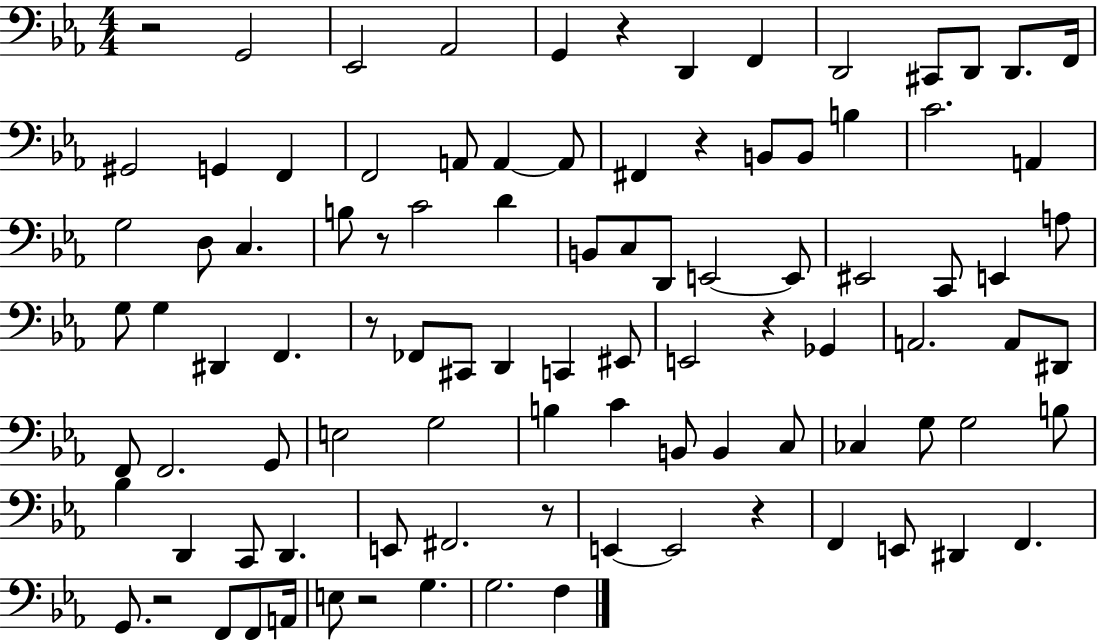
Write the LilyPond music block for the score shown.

{
  \clef bass
  \numericTimeSignature
  \time 4/4
  \key ees \major
  r2 g,2 | ees,2 aes,2 | g,4 r4 d,4 f,4 | d,2 cis,8 d,8 d,8. f,16 | \break gis,2 g,4 f,4 | f,2 a,8 a,4~ a,8 | fis,4 r4 b,8 b,8 b4 | c'2. a,4 | \break g2 d8 c4. | b8 r8 c'2 d'4 | b,8 c8 d,8 e,2~ e,8 | eis,2 c,8 e,4 a8 | \break g8 g4 dis,4 f,4. | r8 fes,8 cis,8 d,4 c,4 eis,8 | e,2 r4 ges,4 | a,2. a,8 dis,8 | \break f,8 f,2. g,8 | e2 g2 | b4 c'4 b,8 b,4 c8 | ces4 g8 g2 b8 | \break bes4 d,4 c,8 d,4. | e,8 fis,2. r8 | e,4~ e,2 r4 | f,4 e,8 dis,4 f,4. | \break g,8. r2 f,8 f,8 a,16 | e8 r2 g4. | g2. f4 | \bar "|."
}